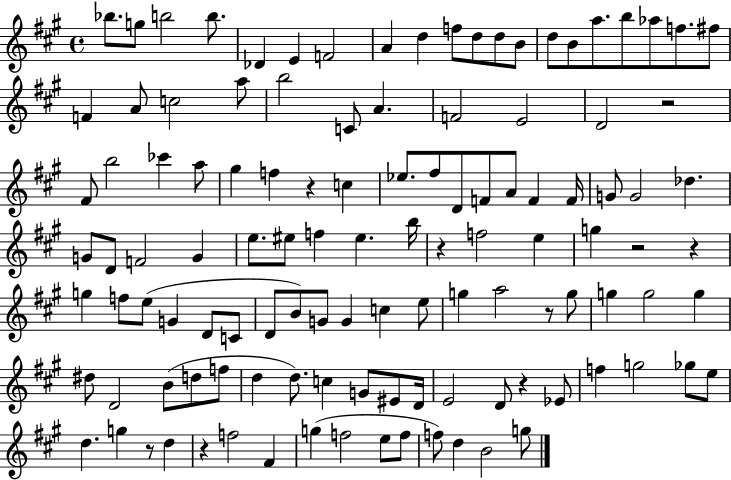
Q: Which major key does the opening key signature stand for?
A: A major